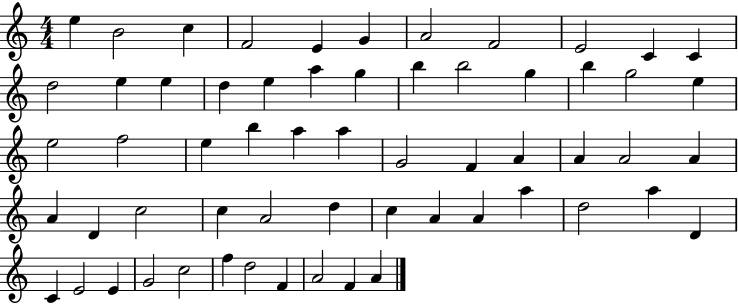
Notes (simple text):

E5/q B4/h C5/q F4/h E4/q G4/q A4/h F4/h E4/h C4/q C4/q D5/h E5/q E5/q D5/q E5/q A5/q G5/q B5/q B5/h G5/q B5/q G5/h E5/q E5/h F5/h E5/q B5/q A5/q A5/q G4/h F4/q A4/q A4/q A4/h A4/q A4/q D4/q C5/h C5/q A4/h D5/q C5/q A4/q A4/q A5/q D5/h A5/q D4/q C4/q E4/h E4/q G4/h C5/h F5/q D5/h F4/q A4/h F4/q A4/q